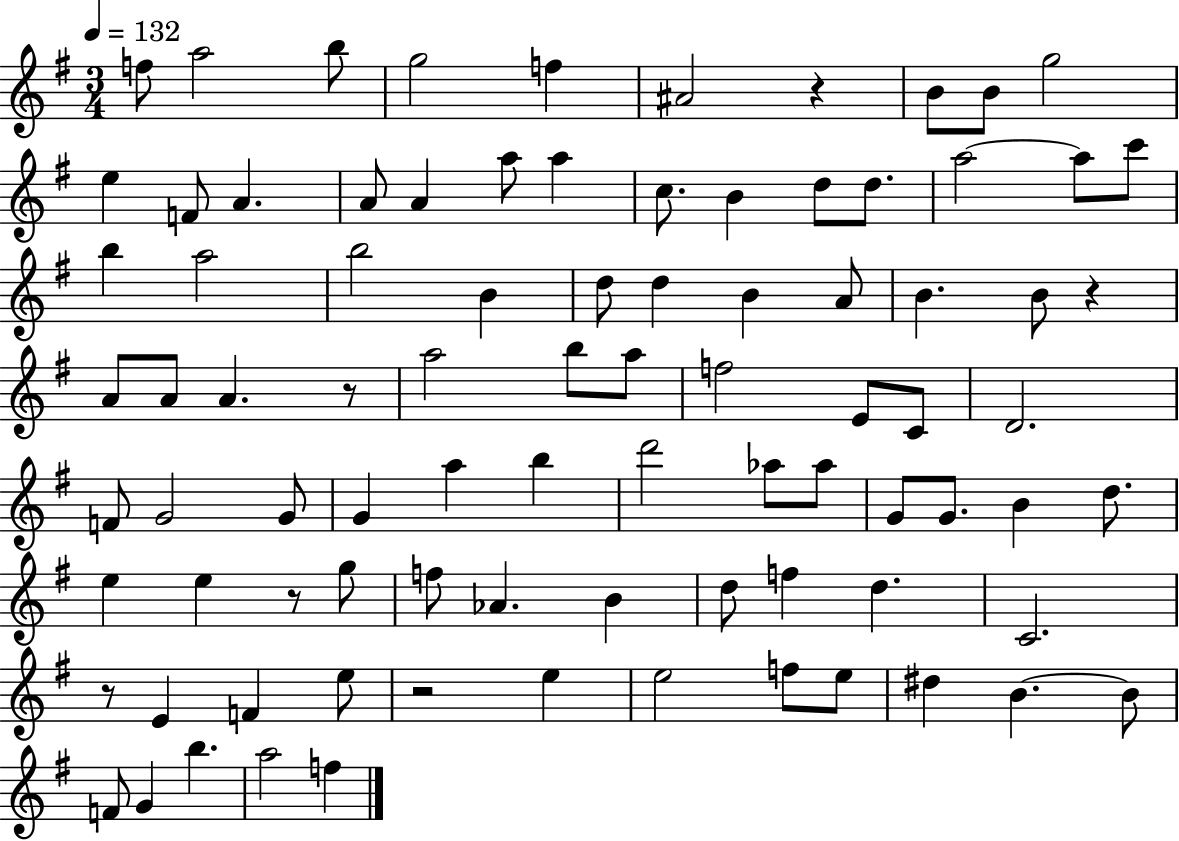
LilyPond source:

{
  \clef treble
  \numericTimeSignature
  \time 3/4
  \key g \major
  \tempo 4 = 132
  f''8 a''2 b''8 | g''2 f''4 | ais'2 r4 | b'8 b'8 g''2 | \break e''4 f'8 a'4. | a'8 a'4 a''8 a''4 | c''8. b'4 d''8 d''8. | a''2~ a''8 c'''8 | \break b''4 a''2 | b''2 b'4 | d''8 d''4 b'4 a'8 | b'4. b'8 r4 | \break a'8 a'8 a'4. r8 | a''2 b''8 a''8 | f''2 e'8 c'8 | d'2. | \break f'8 g'2 g'8 | g'4 a''4 b''4 | d'''2 aes''8 aes''8 | g'8 g'8. b'4 d''8. | \break e''4 e''4 r8 g''8 | f''8 aes'4. b'4 | d''8 f''4 d''4. | c'2. | \break r8 e'4 f'4 e''8 | r2 e''4 | e''2 f''8 e''8 | dis''4 b'4.~ b'8 | \break f'8 g'4 b''4. | a''2 f''4 | \bar "|."
}